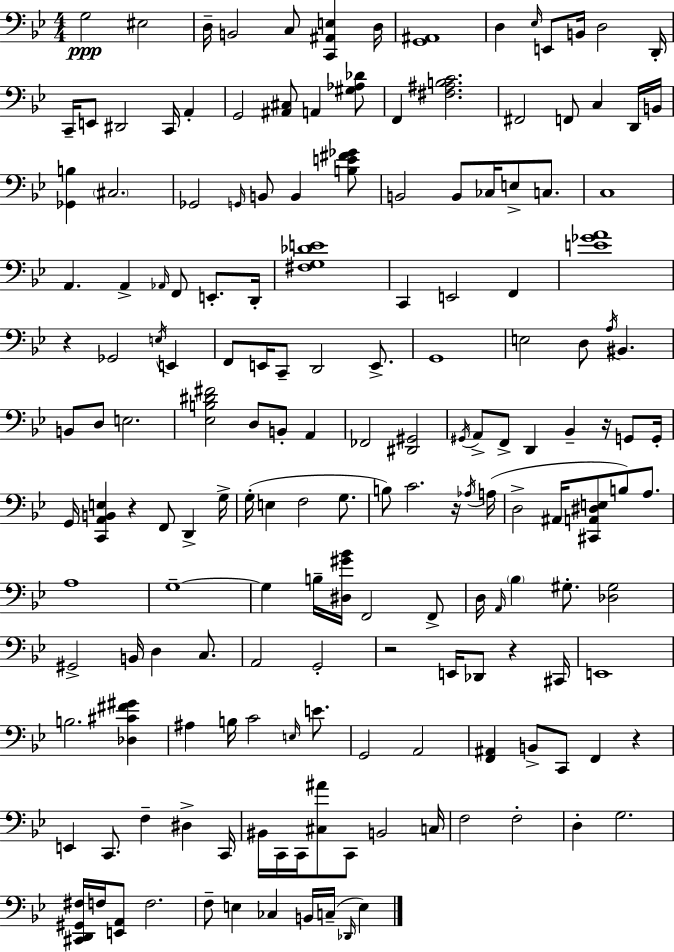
X:1
T:
M:4/4
L:1/8
K:Bb clef=bass
!ppp!G,4 ^E,4 | !tenuto!D,/2 =B,,4 C, [C,,^A,,=E,]2 D,/2 | [G,,^A,,]8 | D,2 {E,/2} =E,, =B,,/2 D,4 .D,,/2 |
!tenuto!C,,/2 =E,, ^D,,4 C,,/2 .A,,2 | G,,4 [^A,,^C,] =A,,2 [^G,_A,_D] | F,,2 [^F,^A,=B,C]6 | ^F,,4 =F,, C,2 D,,/2 =B,,/2 |
[_G,,=B,]2 ^C,6 | _G,,4 {=G,,/2} =B,, =B,,2 [=B,=E^F_G] | =B,,4 =B,, _C,/2 !accent!=E, =C,3/2 | C,8 |
A,,3 !accent!A,,2 {_A,,/2} F,, .=E,,3/2 .D,,/2 | [^F,G,_D=E]8 | C,,2 =E,,4 F,,2 | [=E_GA]8 |
z2 _G,,4 {/=E,/2} =E,,2 | F,, =E,,/2 !tenuto!C,, D,,4 !accent!=E,,3/2 | G,,8 | =E,4 D, {/A,/2} ^B,,3 |
=B,, D, =E,6 | [E,=B,^D^F]4 =D, .=B,, A,,2 | _F,,4 [^D,,^G,,]4 | {/^G,,/2} !accent!A,, !accent!F,, D,,2 !tenuto!B,,2 z/2 =G,, .=G,,/2 |
G,,/2 [C,,A,,=B,,=E,]2 z2 F,, !accent!D,,2 !accent!G,/2 | (.G,/2 =E,2 F,4 G,3/2 | =B,) C6 z/2 {/_A,/2} (=A,/2 | !accent!D,4 ^A,,/2 [^C,,=A,,^D,=E,] =B,) =A,3/2 |
A,8 | !tenuto!G,8- | G,2 !tenuto!=B,/2 [^D,^G_B]/2 F,,4 !accent!F,, | D,/2 {A,,/2} B,2 .^G,3/2 [_D,^G,]4 |
!accent!^G,,4 =B,,/2 D,2 C,3/2 | A,,4 .G,,4 | z4 =E,,/2 _D,, z2 ^C,,/2 | =E,,8 |
=B,6 [_D,^C^F^G]2 | ^A,2 =B,/2 C4 {=E,/2} =E3/2 | G,,4 A,,4 | [F,,^A,,]2 !accent!=B,, C,, F,,2 z2 |
=E,,2 C,,3/2 !tenuto!F,2 !accent!^D,2 C,,/2 | ^B,,/2 C,,/2 C,,/2 [^C,^A] =C,, =B,,4 =C,/2 | F,4 .F,4 | .D,2 G,6 |
[^C,,D,,^G,,^F,]/2 =F,/2 [=E,,A,,] =F,6 | !tenuto!F, =E,2 _C,2 =B,,/2 (!tenuto!=C,/2 {_D,,/2} =E,2) |]